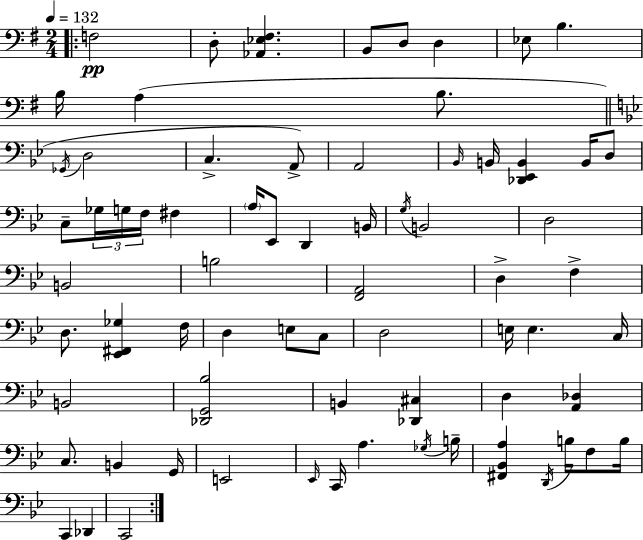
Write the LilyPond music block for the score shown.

{
  \clef bass
  \numericTimeSignature
  \time 2/4
  \key g \major
  \tempo 4 = 132
  \repeat volta 2 { \bar ".|:" f2\pp | d8-. <aes, ees fis>4. | b,8 d8 d4 | ees8 b4. | \break b16 a4( b8. | \bar "||" \break \key g \minor \acciaccatura { ges,16 } d2 | c4.-> a,8->) | a,2 | \grace { bes,16 } b,16 <des, ees, b,>4 b,16 d8 | \break c8-- \tuplet 3/2 { ges16 g16 f16 } fis4 | \parenthesize a16 ees,8 d,4 b,16 | \acciaccatura { g16 } b,2 | d2 | \break b,2 | b2 | <f, a,>2 | d4-> f4-> | \break d8. <ees, fis, ges>4 f16 | d4 e8 c8 | d2 | e16 e4. c16 | \break b,2 | <des, g, bes>2 | b,4 <des, cis>4 | d4 <a, des>4 | \break c8. b,4 g,16 | e,2 | \grace { ees,16 } c,16 a4. \acciaccatura { ges16 } b16-- | <fis, bes, a>4 \acciaccatura { d,16 } b16 f8 b16 | \break c,4 des,4 | c,2 | }
}